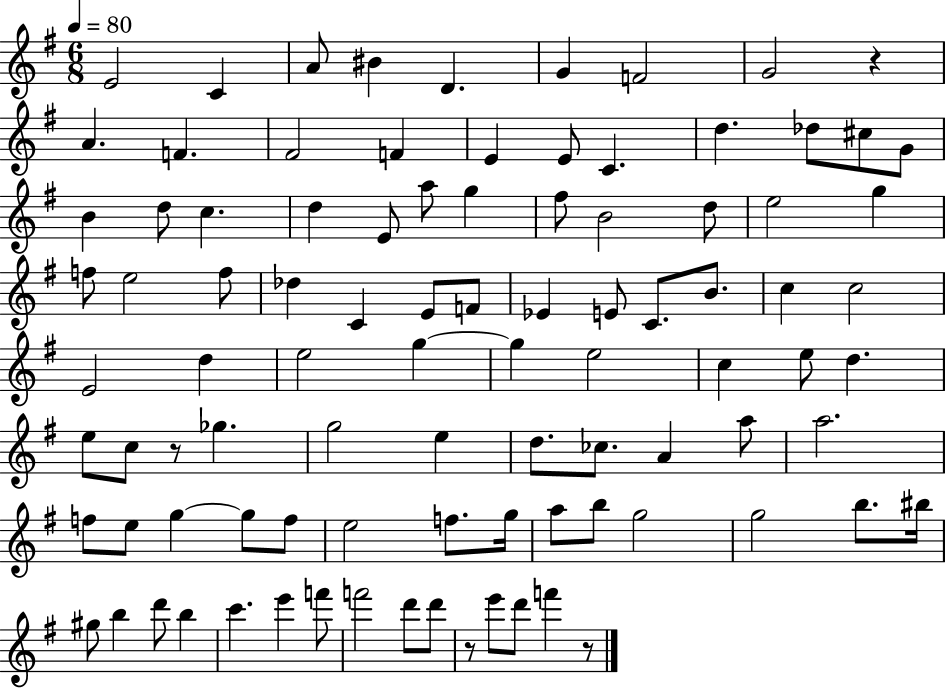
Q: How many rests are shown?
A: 4